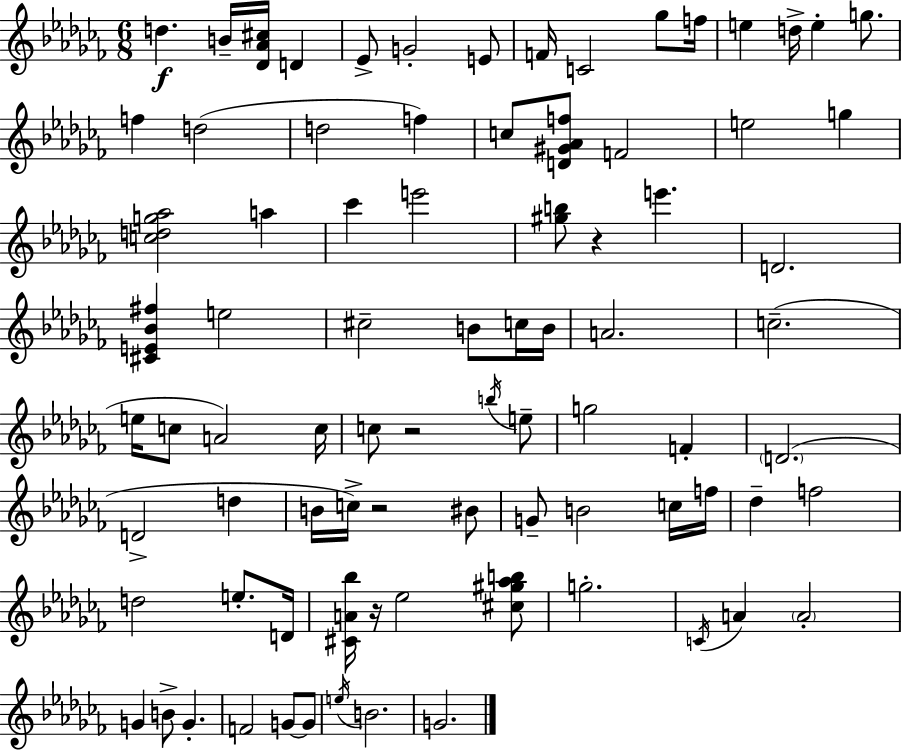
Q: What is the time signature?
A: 6/8